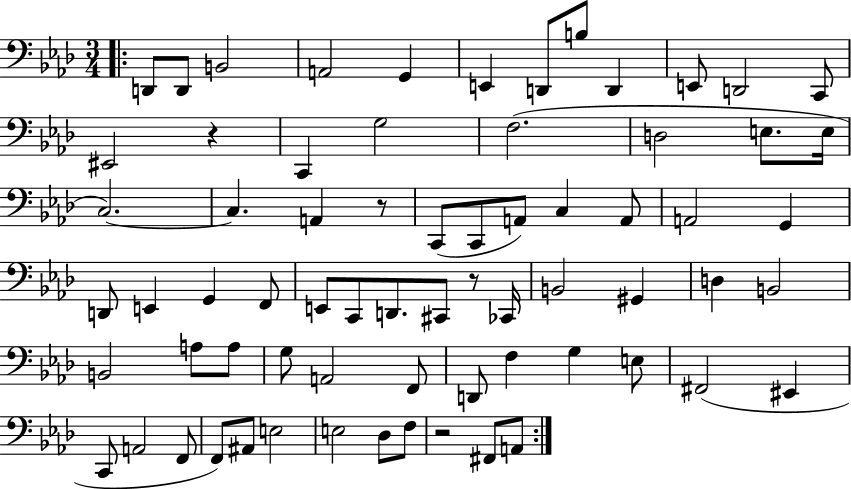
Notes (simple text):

D2/e D2/e B2/h A2/h G2/q E2/q D2/e B3/e D2/q E2/e D2/h C2/e E#2/h R/q C2/q G3/h F3/h. D3/h E3/e. E3/s C3/h. C3/q. A2/q R/e C2/e C2/e A2/e C3/q A2/e A2/h G2/q D2/e E2/q G2/q F2/e E2/e C2/e D2/e. C#2/e R/e Cb2/s B2/h G#2/q D3/q B2/h B2/h A3/e A3/e G3/e A2/h F2/e D2/e F3/q G3/q E3/e F#2/h E#2/q C2/e A2/h F2/e F2/e A#2/e E3/h E3/h Db3/e F3/e R/h F#2/e A2/e